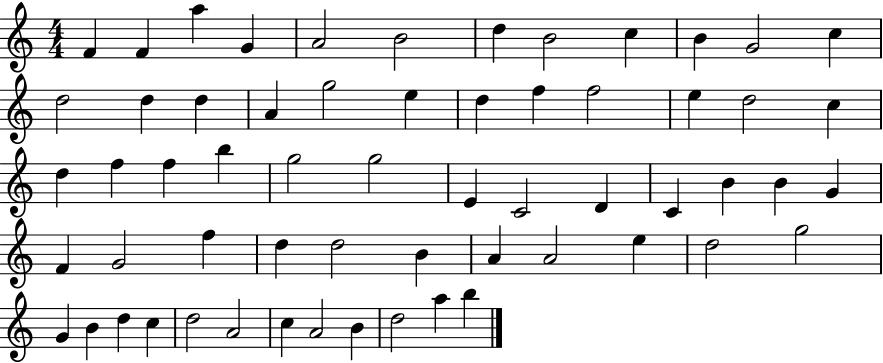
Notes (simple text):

F4/q F4/q A5/q G4/q A4/h B4/h D5/q B4/h C5/q B4/q G4/h C5/q D5/h D5/q D5/q A4/q G5/h E5/q D5/q F5/q F5/h E5/q D5/h C5/q D5/q F5/q F5/q B5/q G5/h G5/h E4/q C4/h D4/q C4/q B4/q B4/q G4/q F4/q G4/h F5/q D5/q D5/h B4/q A4/q A4/h E5/q D5/h G5/h G4/q B4/q D5/q C5/q D5/h A4/h C5/q A4/h B4/q D5/h A5/q B5/q